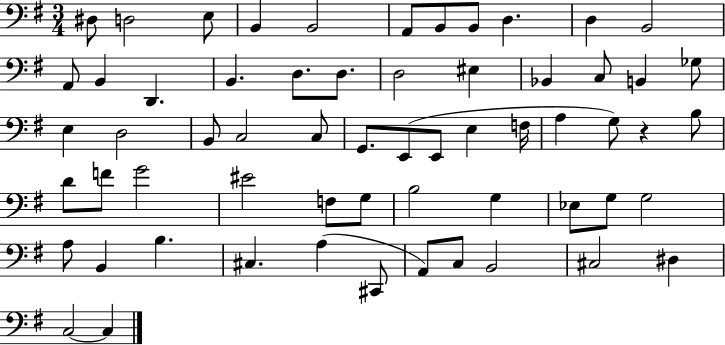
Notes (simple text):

D#3/e D3/h E3/e B2/q B2/h A2/e B2/e B2/e D3/q. D3/q B2/h A2/e B2/q D2/q. B2/q. D3/e. D3/e. D3/h E#3/q Bb2/q C3/e B2/q Gb3/e E3/q D3/h B2/e C3/h C3/e G2/e. E2/e E2/e E3/q F3/s A3/q G3/e R/q B3/e D4/e F4/e G4/h E#4/h F3/e G3/e B3/h G3/q Eb3/e G3/e G3/h A3/e B2/q B3/q. C#3/q. A3/q C#2/e A2/e C3/e B2/h C#3/h D#3/q C3/h C3/q